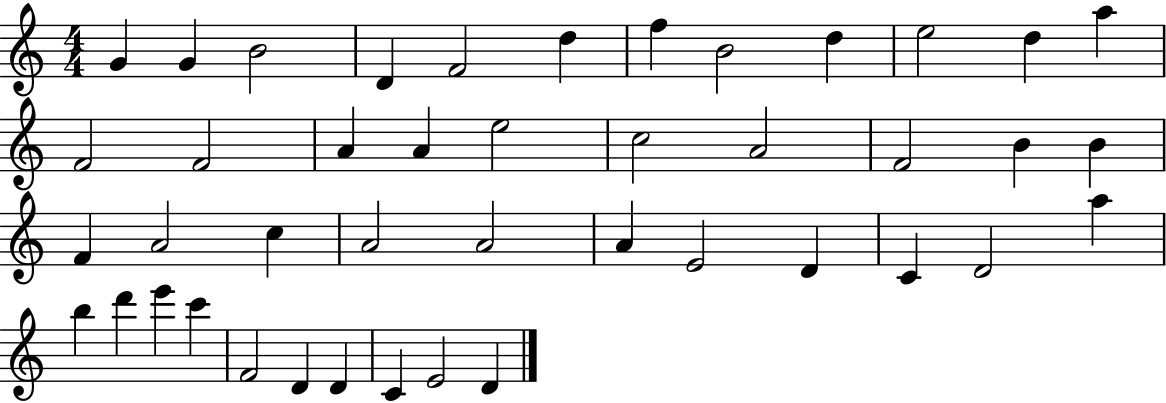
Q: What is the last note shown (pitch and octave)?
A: D4